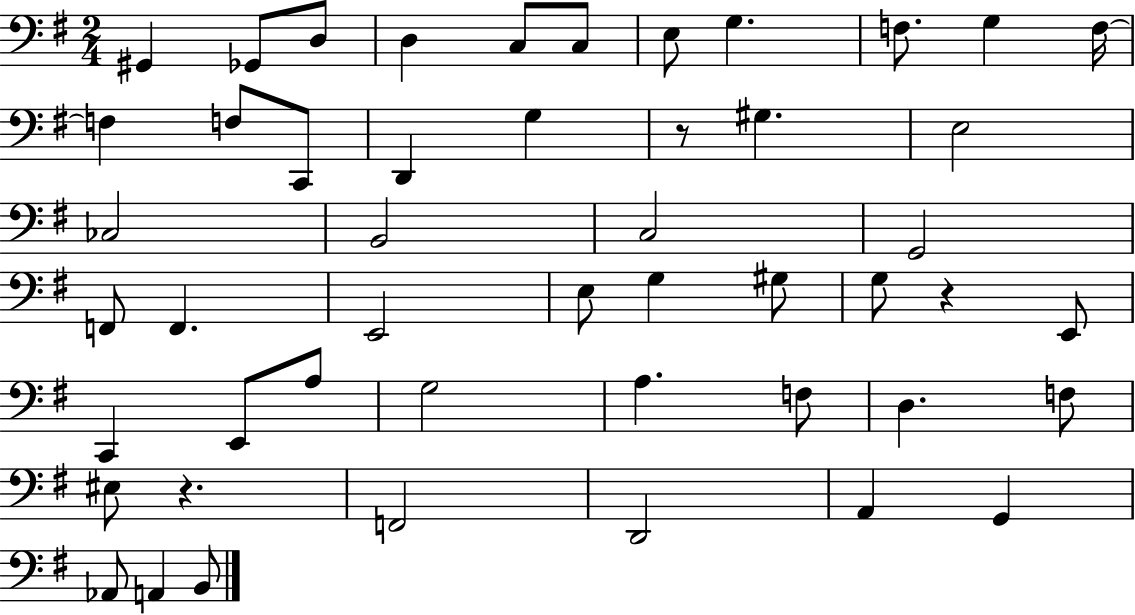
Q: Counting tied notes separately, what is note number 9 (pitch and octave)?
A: F3